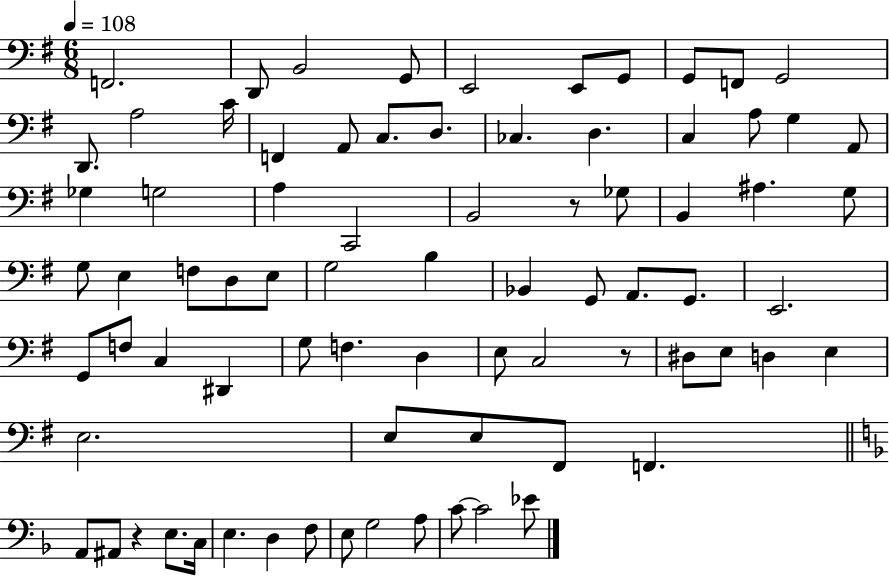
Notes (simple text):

F2/h. D2/e B2/h G2/e E2/h E2/e G2/e G2/e F2/e G2/h D2/e. A3/h C4/s F2/q A2/e C3/e. D3/e. Cb3/q. D3/q. C3/q A3/e G3/q A2/e Gb3/q G3/h A3/q C2/h B2/h R/e Gb3/e B2/q A#3/q. G3/e G3/e E3/q F3/e D3/e E3/e G3/h B3/q Bb2/q G2/e A2/e. G2/e. E2/h. G2/e F3/e C3/q D#2/q G3/e F3/q. D3/q E3/e C3/h R/e D#3/e E3/e D3/q E3/q E3/h. E3/e E3/e F#2/e F2/q. A2/e A#2/e R/q E3/e. C3/s E3/q. D3/q F3/e E3/e G3/h A3/e C4/e C4/h Eb4/e